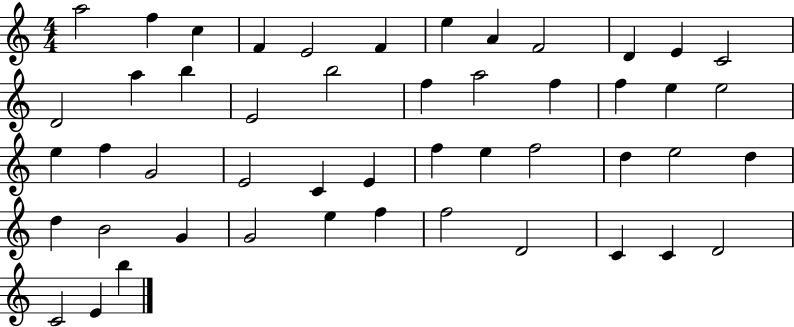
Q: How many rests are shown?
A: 0